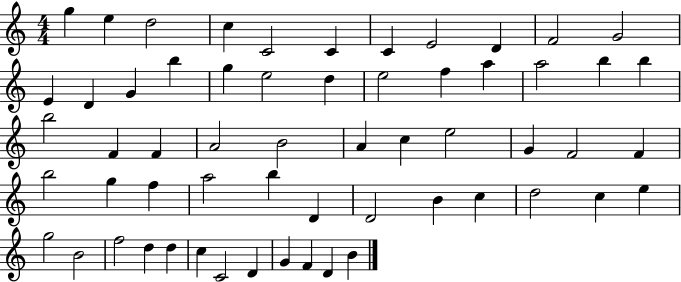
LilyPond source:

{
  \clef treble
  \numericTimeSignature
  \time 4/4
  \key c \major
  g''4 e''4 d''2 | c''4 c'2 c'4 | c'4 e'2 d'4 | f'2 g'2 | \break e'4 d'4 g'4 b''4 | g''4 e''2 d''4 | e''2 f''4 a''4 | a''2 b''4 b''4 | \break b''2 f'4 f'4 | a'2 b'2 | a'4 c''4 e''2 | g'4 f'2 f'4 | \break b''2 g''4 f''4 | a''2 b''4 d'4 | d'2 b'4 c''4 | d''2 c''4 e''4 | \break g''2 b'2 | f''2 d''4 d''4 | c''4 c'2 d'4 | g'4 f'4 d'4 b'4 | \break \bar "|."
}